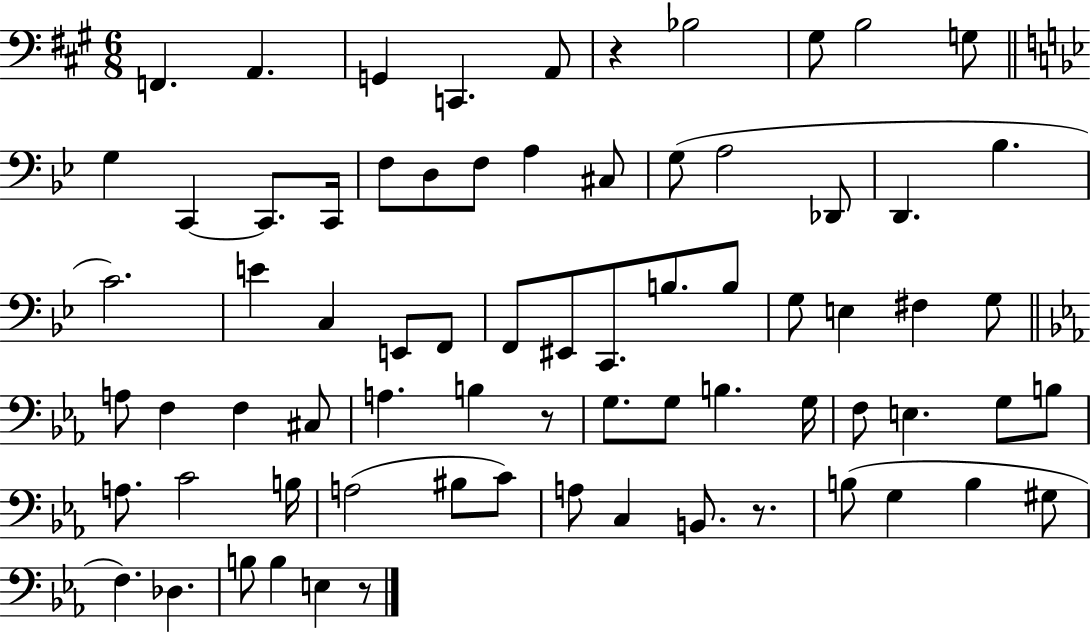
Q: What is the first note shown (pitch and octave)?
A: F2